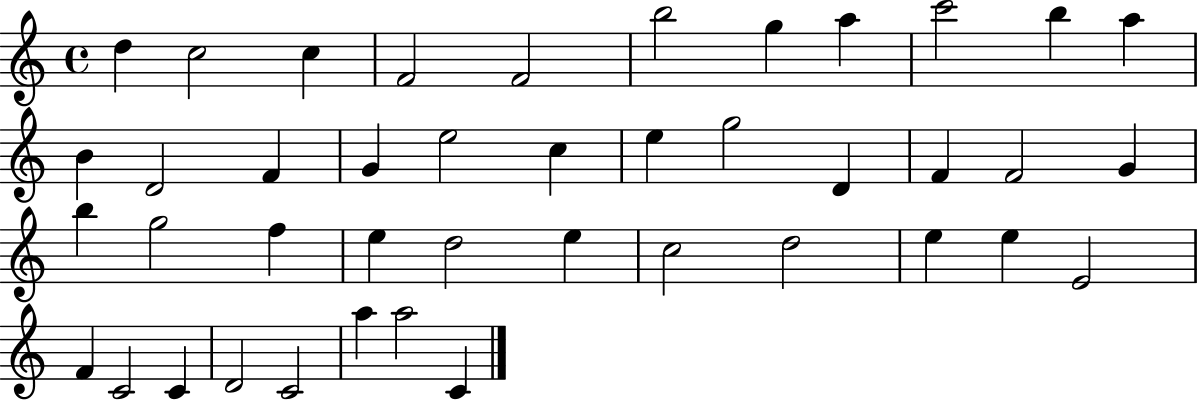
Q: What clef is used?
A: treble